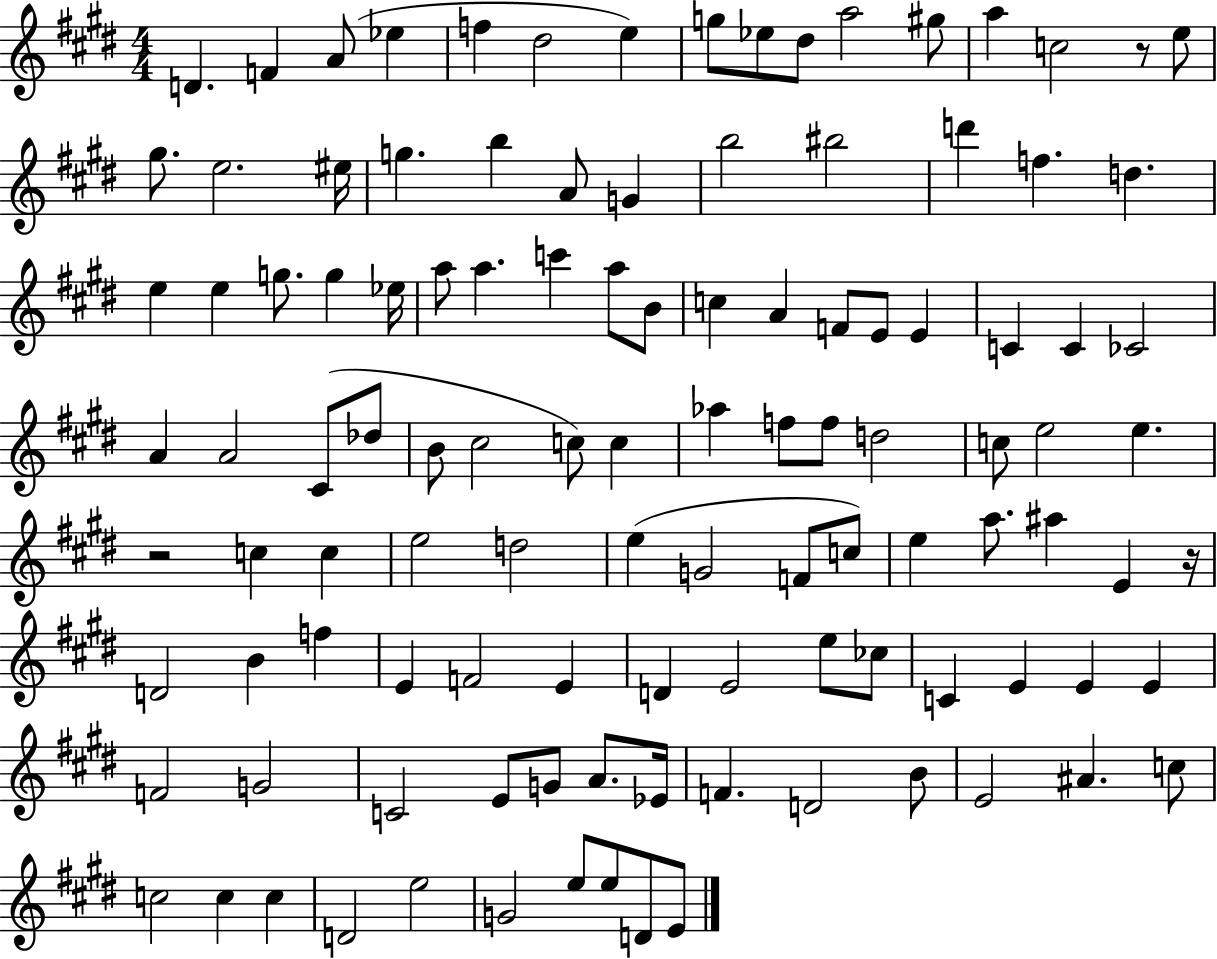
D4/q. F4/q A4/e Eb5/q F5/q D#5/h E5/q G5/e Eb5/e D#5/e A5/h G#5/e A5/q C5/h R/e E5/e G#5/e. E5/h. E#5/s G5/q. B5/q A4/e G4/q B5/h B#5/h D6/q F5/q. D5/q. E5/q E5/q G5/e. G5/q Eb5/s A5/e A5/q. C6/q A5/e B4/e C5/q A4/q F4/e E4/e E4/q C4/q C4/q Cb4/h A4/q A4/h C#4/e Db5/e B4/e C#5/h C5/e C5/q Ab5/q F5/e F5/e D5/h C5/e E5/h E5/q. R/h C5/q C5/q E5/h D5/h E5/q G4/h F4/e C5/e E5/q A5/e. A#5/q E4/q R/s D4/h B4/q F5/q E4/q F4/h E4/q D4/q E4/h E5/e Cb5/e C4/q E4/q E4/q E4/q F4/h G4/h C4/h E4/e G4/e A4/e. Eb4/s F4/q. D4/h B4/e E4/h A#4/q. C5/e C5/h C5/q C5/q D4/h E5/h G4/h E5/e E5/e D4/e E4/e